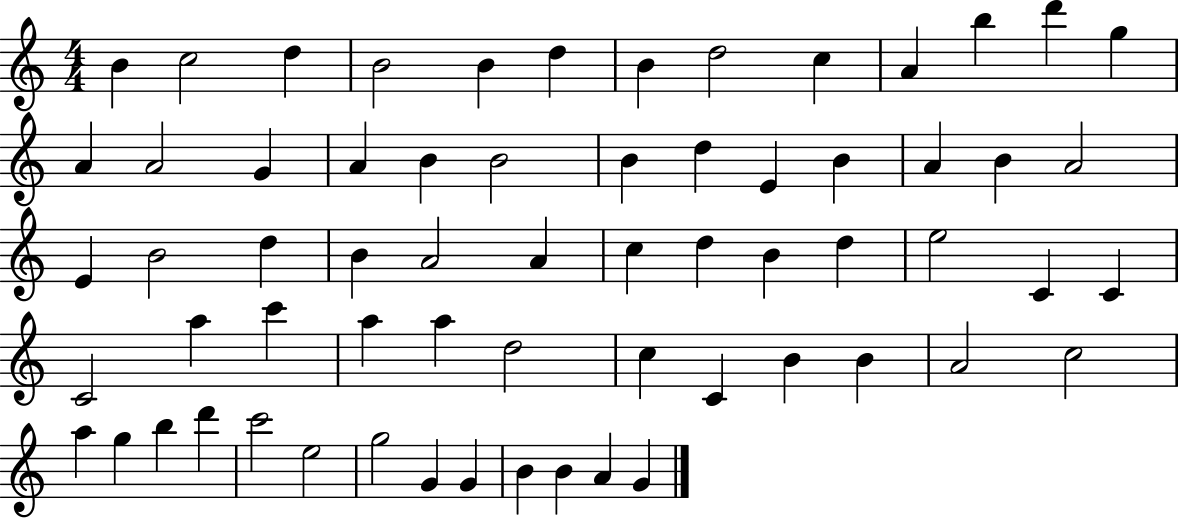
{
  \clef treble
  \numericTimeSignature
  \time 4/4
  \key c \major
  b'4 c''2 d''4 | b'2 b'4 d''4 | b'4 d''2 c''4 | a'4 b''4 d'''4 g''4 | \break a'4 a'2 g'4 | a'4 b'4 b'2 | b'4 d''4 e'4 b'4 | a'4 b'4 a'2 | \break e'4 b'2 d''4 | b'4 a'2 a'4 | c''4 d''4 b'4 d''4 | e''2 c'4 c'4 | \break c'2 a''4 c'''4 | a''4 a''4 d''2 | c''4 c'4 b'4 b'4 | a'2 c''2 | \break a''4 g''4 b''4 d'''4 | c'''2 e''2 | g''2 g'4 g'4 | b'4 b'4 a'4 g'4 | \break \bar "|."
}